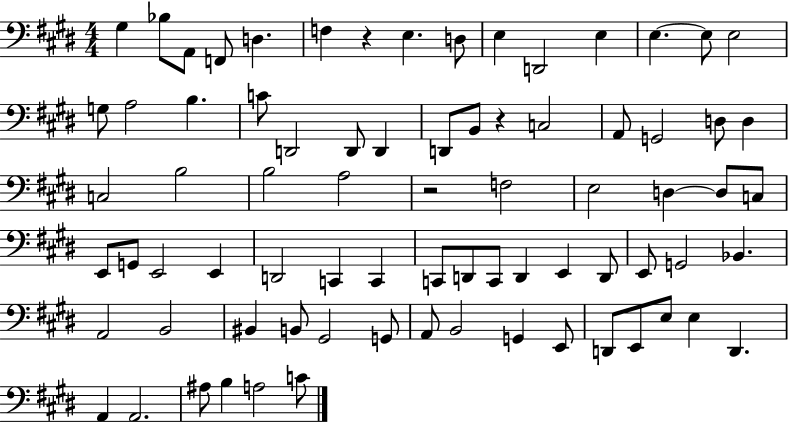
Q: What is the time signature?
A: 4/4